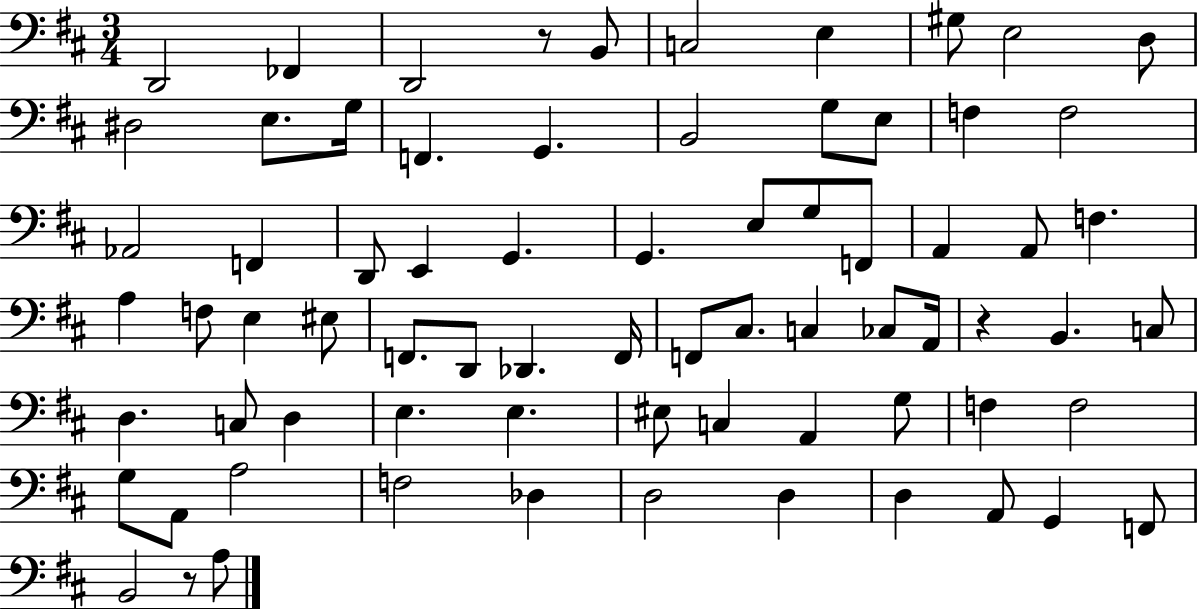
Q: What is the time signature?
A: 3/4